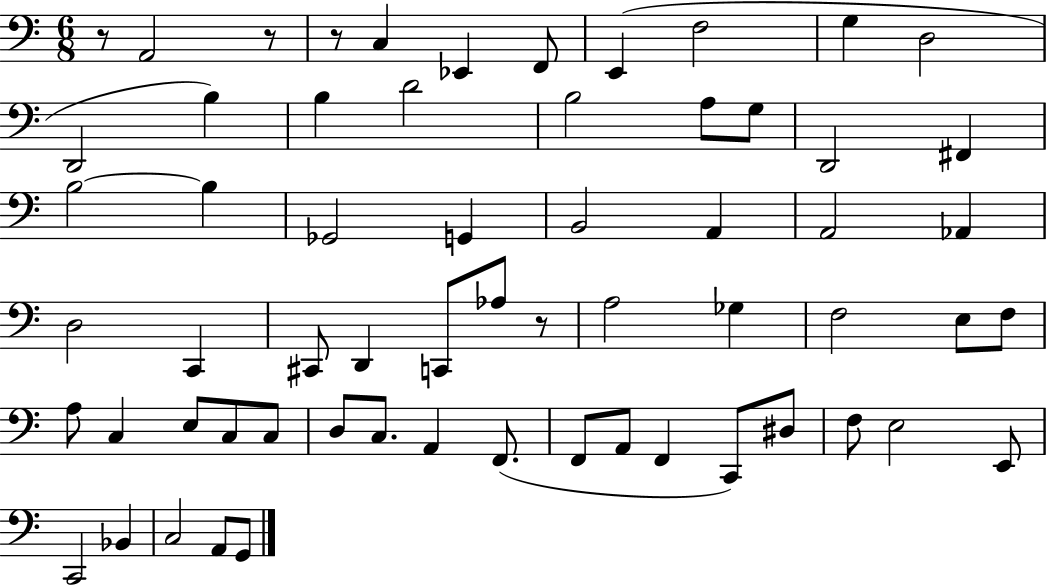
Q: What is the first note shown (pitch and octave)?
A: A2